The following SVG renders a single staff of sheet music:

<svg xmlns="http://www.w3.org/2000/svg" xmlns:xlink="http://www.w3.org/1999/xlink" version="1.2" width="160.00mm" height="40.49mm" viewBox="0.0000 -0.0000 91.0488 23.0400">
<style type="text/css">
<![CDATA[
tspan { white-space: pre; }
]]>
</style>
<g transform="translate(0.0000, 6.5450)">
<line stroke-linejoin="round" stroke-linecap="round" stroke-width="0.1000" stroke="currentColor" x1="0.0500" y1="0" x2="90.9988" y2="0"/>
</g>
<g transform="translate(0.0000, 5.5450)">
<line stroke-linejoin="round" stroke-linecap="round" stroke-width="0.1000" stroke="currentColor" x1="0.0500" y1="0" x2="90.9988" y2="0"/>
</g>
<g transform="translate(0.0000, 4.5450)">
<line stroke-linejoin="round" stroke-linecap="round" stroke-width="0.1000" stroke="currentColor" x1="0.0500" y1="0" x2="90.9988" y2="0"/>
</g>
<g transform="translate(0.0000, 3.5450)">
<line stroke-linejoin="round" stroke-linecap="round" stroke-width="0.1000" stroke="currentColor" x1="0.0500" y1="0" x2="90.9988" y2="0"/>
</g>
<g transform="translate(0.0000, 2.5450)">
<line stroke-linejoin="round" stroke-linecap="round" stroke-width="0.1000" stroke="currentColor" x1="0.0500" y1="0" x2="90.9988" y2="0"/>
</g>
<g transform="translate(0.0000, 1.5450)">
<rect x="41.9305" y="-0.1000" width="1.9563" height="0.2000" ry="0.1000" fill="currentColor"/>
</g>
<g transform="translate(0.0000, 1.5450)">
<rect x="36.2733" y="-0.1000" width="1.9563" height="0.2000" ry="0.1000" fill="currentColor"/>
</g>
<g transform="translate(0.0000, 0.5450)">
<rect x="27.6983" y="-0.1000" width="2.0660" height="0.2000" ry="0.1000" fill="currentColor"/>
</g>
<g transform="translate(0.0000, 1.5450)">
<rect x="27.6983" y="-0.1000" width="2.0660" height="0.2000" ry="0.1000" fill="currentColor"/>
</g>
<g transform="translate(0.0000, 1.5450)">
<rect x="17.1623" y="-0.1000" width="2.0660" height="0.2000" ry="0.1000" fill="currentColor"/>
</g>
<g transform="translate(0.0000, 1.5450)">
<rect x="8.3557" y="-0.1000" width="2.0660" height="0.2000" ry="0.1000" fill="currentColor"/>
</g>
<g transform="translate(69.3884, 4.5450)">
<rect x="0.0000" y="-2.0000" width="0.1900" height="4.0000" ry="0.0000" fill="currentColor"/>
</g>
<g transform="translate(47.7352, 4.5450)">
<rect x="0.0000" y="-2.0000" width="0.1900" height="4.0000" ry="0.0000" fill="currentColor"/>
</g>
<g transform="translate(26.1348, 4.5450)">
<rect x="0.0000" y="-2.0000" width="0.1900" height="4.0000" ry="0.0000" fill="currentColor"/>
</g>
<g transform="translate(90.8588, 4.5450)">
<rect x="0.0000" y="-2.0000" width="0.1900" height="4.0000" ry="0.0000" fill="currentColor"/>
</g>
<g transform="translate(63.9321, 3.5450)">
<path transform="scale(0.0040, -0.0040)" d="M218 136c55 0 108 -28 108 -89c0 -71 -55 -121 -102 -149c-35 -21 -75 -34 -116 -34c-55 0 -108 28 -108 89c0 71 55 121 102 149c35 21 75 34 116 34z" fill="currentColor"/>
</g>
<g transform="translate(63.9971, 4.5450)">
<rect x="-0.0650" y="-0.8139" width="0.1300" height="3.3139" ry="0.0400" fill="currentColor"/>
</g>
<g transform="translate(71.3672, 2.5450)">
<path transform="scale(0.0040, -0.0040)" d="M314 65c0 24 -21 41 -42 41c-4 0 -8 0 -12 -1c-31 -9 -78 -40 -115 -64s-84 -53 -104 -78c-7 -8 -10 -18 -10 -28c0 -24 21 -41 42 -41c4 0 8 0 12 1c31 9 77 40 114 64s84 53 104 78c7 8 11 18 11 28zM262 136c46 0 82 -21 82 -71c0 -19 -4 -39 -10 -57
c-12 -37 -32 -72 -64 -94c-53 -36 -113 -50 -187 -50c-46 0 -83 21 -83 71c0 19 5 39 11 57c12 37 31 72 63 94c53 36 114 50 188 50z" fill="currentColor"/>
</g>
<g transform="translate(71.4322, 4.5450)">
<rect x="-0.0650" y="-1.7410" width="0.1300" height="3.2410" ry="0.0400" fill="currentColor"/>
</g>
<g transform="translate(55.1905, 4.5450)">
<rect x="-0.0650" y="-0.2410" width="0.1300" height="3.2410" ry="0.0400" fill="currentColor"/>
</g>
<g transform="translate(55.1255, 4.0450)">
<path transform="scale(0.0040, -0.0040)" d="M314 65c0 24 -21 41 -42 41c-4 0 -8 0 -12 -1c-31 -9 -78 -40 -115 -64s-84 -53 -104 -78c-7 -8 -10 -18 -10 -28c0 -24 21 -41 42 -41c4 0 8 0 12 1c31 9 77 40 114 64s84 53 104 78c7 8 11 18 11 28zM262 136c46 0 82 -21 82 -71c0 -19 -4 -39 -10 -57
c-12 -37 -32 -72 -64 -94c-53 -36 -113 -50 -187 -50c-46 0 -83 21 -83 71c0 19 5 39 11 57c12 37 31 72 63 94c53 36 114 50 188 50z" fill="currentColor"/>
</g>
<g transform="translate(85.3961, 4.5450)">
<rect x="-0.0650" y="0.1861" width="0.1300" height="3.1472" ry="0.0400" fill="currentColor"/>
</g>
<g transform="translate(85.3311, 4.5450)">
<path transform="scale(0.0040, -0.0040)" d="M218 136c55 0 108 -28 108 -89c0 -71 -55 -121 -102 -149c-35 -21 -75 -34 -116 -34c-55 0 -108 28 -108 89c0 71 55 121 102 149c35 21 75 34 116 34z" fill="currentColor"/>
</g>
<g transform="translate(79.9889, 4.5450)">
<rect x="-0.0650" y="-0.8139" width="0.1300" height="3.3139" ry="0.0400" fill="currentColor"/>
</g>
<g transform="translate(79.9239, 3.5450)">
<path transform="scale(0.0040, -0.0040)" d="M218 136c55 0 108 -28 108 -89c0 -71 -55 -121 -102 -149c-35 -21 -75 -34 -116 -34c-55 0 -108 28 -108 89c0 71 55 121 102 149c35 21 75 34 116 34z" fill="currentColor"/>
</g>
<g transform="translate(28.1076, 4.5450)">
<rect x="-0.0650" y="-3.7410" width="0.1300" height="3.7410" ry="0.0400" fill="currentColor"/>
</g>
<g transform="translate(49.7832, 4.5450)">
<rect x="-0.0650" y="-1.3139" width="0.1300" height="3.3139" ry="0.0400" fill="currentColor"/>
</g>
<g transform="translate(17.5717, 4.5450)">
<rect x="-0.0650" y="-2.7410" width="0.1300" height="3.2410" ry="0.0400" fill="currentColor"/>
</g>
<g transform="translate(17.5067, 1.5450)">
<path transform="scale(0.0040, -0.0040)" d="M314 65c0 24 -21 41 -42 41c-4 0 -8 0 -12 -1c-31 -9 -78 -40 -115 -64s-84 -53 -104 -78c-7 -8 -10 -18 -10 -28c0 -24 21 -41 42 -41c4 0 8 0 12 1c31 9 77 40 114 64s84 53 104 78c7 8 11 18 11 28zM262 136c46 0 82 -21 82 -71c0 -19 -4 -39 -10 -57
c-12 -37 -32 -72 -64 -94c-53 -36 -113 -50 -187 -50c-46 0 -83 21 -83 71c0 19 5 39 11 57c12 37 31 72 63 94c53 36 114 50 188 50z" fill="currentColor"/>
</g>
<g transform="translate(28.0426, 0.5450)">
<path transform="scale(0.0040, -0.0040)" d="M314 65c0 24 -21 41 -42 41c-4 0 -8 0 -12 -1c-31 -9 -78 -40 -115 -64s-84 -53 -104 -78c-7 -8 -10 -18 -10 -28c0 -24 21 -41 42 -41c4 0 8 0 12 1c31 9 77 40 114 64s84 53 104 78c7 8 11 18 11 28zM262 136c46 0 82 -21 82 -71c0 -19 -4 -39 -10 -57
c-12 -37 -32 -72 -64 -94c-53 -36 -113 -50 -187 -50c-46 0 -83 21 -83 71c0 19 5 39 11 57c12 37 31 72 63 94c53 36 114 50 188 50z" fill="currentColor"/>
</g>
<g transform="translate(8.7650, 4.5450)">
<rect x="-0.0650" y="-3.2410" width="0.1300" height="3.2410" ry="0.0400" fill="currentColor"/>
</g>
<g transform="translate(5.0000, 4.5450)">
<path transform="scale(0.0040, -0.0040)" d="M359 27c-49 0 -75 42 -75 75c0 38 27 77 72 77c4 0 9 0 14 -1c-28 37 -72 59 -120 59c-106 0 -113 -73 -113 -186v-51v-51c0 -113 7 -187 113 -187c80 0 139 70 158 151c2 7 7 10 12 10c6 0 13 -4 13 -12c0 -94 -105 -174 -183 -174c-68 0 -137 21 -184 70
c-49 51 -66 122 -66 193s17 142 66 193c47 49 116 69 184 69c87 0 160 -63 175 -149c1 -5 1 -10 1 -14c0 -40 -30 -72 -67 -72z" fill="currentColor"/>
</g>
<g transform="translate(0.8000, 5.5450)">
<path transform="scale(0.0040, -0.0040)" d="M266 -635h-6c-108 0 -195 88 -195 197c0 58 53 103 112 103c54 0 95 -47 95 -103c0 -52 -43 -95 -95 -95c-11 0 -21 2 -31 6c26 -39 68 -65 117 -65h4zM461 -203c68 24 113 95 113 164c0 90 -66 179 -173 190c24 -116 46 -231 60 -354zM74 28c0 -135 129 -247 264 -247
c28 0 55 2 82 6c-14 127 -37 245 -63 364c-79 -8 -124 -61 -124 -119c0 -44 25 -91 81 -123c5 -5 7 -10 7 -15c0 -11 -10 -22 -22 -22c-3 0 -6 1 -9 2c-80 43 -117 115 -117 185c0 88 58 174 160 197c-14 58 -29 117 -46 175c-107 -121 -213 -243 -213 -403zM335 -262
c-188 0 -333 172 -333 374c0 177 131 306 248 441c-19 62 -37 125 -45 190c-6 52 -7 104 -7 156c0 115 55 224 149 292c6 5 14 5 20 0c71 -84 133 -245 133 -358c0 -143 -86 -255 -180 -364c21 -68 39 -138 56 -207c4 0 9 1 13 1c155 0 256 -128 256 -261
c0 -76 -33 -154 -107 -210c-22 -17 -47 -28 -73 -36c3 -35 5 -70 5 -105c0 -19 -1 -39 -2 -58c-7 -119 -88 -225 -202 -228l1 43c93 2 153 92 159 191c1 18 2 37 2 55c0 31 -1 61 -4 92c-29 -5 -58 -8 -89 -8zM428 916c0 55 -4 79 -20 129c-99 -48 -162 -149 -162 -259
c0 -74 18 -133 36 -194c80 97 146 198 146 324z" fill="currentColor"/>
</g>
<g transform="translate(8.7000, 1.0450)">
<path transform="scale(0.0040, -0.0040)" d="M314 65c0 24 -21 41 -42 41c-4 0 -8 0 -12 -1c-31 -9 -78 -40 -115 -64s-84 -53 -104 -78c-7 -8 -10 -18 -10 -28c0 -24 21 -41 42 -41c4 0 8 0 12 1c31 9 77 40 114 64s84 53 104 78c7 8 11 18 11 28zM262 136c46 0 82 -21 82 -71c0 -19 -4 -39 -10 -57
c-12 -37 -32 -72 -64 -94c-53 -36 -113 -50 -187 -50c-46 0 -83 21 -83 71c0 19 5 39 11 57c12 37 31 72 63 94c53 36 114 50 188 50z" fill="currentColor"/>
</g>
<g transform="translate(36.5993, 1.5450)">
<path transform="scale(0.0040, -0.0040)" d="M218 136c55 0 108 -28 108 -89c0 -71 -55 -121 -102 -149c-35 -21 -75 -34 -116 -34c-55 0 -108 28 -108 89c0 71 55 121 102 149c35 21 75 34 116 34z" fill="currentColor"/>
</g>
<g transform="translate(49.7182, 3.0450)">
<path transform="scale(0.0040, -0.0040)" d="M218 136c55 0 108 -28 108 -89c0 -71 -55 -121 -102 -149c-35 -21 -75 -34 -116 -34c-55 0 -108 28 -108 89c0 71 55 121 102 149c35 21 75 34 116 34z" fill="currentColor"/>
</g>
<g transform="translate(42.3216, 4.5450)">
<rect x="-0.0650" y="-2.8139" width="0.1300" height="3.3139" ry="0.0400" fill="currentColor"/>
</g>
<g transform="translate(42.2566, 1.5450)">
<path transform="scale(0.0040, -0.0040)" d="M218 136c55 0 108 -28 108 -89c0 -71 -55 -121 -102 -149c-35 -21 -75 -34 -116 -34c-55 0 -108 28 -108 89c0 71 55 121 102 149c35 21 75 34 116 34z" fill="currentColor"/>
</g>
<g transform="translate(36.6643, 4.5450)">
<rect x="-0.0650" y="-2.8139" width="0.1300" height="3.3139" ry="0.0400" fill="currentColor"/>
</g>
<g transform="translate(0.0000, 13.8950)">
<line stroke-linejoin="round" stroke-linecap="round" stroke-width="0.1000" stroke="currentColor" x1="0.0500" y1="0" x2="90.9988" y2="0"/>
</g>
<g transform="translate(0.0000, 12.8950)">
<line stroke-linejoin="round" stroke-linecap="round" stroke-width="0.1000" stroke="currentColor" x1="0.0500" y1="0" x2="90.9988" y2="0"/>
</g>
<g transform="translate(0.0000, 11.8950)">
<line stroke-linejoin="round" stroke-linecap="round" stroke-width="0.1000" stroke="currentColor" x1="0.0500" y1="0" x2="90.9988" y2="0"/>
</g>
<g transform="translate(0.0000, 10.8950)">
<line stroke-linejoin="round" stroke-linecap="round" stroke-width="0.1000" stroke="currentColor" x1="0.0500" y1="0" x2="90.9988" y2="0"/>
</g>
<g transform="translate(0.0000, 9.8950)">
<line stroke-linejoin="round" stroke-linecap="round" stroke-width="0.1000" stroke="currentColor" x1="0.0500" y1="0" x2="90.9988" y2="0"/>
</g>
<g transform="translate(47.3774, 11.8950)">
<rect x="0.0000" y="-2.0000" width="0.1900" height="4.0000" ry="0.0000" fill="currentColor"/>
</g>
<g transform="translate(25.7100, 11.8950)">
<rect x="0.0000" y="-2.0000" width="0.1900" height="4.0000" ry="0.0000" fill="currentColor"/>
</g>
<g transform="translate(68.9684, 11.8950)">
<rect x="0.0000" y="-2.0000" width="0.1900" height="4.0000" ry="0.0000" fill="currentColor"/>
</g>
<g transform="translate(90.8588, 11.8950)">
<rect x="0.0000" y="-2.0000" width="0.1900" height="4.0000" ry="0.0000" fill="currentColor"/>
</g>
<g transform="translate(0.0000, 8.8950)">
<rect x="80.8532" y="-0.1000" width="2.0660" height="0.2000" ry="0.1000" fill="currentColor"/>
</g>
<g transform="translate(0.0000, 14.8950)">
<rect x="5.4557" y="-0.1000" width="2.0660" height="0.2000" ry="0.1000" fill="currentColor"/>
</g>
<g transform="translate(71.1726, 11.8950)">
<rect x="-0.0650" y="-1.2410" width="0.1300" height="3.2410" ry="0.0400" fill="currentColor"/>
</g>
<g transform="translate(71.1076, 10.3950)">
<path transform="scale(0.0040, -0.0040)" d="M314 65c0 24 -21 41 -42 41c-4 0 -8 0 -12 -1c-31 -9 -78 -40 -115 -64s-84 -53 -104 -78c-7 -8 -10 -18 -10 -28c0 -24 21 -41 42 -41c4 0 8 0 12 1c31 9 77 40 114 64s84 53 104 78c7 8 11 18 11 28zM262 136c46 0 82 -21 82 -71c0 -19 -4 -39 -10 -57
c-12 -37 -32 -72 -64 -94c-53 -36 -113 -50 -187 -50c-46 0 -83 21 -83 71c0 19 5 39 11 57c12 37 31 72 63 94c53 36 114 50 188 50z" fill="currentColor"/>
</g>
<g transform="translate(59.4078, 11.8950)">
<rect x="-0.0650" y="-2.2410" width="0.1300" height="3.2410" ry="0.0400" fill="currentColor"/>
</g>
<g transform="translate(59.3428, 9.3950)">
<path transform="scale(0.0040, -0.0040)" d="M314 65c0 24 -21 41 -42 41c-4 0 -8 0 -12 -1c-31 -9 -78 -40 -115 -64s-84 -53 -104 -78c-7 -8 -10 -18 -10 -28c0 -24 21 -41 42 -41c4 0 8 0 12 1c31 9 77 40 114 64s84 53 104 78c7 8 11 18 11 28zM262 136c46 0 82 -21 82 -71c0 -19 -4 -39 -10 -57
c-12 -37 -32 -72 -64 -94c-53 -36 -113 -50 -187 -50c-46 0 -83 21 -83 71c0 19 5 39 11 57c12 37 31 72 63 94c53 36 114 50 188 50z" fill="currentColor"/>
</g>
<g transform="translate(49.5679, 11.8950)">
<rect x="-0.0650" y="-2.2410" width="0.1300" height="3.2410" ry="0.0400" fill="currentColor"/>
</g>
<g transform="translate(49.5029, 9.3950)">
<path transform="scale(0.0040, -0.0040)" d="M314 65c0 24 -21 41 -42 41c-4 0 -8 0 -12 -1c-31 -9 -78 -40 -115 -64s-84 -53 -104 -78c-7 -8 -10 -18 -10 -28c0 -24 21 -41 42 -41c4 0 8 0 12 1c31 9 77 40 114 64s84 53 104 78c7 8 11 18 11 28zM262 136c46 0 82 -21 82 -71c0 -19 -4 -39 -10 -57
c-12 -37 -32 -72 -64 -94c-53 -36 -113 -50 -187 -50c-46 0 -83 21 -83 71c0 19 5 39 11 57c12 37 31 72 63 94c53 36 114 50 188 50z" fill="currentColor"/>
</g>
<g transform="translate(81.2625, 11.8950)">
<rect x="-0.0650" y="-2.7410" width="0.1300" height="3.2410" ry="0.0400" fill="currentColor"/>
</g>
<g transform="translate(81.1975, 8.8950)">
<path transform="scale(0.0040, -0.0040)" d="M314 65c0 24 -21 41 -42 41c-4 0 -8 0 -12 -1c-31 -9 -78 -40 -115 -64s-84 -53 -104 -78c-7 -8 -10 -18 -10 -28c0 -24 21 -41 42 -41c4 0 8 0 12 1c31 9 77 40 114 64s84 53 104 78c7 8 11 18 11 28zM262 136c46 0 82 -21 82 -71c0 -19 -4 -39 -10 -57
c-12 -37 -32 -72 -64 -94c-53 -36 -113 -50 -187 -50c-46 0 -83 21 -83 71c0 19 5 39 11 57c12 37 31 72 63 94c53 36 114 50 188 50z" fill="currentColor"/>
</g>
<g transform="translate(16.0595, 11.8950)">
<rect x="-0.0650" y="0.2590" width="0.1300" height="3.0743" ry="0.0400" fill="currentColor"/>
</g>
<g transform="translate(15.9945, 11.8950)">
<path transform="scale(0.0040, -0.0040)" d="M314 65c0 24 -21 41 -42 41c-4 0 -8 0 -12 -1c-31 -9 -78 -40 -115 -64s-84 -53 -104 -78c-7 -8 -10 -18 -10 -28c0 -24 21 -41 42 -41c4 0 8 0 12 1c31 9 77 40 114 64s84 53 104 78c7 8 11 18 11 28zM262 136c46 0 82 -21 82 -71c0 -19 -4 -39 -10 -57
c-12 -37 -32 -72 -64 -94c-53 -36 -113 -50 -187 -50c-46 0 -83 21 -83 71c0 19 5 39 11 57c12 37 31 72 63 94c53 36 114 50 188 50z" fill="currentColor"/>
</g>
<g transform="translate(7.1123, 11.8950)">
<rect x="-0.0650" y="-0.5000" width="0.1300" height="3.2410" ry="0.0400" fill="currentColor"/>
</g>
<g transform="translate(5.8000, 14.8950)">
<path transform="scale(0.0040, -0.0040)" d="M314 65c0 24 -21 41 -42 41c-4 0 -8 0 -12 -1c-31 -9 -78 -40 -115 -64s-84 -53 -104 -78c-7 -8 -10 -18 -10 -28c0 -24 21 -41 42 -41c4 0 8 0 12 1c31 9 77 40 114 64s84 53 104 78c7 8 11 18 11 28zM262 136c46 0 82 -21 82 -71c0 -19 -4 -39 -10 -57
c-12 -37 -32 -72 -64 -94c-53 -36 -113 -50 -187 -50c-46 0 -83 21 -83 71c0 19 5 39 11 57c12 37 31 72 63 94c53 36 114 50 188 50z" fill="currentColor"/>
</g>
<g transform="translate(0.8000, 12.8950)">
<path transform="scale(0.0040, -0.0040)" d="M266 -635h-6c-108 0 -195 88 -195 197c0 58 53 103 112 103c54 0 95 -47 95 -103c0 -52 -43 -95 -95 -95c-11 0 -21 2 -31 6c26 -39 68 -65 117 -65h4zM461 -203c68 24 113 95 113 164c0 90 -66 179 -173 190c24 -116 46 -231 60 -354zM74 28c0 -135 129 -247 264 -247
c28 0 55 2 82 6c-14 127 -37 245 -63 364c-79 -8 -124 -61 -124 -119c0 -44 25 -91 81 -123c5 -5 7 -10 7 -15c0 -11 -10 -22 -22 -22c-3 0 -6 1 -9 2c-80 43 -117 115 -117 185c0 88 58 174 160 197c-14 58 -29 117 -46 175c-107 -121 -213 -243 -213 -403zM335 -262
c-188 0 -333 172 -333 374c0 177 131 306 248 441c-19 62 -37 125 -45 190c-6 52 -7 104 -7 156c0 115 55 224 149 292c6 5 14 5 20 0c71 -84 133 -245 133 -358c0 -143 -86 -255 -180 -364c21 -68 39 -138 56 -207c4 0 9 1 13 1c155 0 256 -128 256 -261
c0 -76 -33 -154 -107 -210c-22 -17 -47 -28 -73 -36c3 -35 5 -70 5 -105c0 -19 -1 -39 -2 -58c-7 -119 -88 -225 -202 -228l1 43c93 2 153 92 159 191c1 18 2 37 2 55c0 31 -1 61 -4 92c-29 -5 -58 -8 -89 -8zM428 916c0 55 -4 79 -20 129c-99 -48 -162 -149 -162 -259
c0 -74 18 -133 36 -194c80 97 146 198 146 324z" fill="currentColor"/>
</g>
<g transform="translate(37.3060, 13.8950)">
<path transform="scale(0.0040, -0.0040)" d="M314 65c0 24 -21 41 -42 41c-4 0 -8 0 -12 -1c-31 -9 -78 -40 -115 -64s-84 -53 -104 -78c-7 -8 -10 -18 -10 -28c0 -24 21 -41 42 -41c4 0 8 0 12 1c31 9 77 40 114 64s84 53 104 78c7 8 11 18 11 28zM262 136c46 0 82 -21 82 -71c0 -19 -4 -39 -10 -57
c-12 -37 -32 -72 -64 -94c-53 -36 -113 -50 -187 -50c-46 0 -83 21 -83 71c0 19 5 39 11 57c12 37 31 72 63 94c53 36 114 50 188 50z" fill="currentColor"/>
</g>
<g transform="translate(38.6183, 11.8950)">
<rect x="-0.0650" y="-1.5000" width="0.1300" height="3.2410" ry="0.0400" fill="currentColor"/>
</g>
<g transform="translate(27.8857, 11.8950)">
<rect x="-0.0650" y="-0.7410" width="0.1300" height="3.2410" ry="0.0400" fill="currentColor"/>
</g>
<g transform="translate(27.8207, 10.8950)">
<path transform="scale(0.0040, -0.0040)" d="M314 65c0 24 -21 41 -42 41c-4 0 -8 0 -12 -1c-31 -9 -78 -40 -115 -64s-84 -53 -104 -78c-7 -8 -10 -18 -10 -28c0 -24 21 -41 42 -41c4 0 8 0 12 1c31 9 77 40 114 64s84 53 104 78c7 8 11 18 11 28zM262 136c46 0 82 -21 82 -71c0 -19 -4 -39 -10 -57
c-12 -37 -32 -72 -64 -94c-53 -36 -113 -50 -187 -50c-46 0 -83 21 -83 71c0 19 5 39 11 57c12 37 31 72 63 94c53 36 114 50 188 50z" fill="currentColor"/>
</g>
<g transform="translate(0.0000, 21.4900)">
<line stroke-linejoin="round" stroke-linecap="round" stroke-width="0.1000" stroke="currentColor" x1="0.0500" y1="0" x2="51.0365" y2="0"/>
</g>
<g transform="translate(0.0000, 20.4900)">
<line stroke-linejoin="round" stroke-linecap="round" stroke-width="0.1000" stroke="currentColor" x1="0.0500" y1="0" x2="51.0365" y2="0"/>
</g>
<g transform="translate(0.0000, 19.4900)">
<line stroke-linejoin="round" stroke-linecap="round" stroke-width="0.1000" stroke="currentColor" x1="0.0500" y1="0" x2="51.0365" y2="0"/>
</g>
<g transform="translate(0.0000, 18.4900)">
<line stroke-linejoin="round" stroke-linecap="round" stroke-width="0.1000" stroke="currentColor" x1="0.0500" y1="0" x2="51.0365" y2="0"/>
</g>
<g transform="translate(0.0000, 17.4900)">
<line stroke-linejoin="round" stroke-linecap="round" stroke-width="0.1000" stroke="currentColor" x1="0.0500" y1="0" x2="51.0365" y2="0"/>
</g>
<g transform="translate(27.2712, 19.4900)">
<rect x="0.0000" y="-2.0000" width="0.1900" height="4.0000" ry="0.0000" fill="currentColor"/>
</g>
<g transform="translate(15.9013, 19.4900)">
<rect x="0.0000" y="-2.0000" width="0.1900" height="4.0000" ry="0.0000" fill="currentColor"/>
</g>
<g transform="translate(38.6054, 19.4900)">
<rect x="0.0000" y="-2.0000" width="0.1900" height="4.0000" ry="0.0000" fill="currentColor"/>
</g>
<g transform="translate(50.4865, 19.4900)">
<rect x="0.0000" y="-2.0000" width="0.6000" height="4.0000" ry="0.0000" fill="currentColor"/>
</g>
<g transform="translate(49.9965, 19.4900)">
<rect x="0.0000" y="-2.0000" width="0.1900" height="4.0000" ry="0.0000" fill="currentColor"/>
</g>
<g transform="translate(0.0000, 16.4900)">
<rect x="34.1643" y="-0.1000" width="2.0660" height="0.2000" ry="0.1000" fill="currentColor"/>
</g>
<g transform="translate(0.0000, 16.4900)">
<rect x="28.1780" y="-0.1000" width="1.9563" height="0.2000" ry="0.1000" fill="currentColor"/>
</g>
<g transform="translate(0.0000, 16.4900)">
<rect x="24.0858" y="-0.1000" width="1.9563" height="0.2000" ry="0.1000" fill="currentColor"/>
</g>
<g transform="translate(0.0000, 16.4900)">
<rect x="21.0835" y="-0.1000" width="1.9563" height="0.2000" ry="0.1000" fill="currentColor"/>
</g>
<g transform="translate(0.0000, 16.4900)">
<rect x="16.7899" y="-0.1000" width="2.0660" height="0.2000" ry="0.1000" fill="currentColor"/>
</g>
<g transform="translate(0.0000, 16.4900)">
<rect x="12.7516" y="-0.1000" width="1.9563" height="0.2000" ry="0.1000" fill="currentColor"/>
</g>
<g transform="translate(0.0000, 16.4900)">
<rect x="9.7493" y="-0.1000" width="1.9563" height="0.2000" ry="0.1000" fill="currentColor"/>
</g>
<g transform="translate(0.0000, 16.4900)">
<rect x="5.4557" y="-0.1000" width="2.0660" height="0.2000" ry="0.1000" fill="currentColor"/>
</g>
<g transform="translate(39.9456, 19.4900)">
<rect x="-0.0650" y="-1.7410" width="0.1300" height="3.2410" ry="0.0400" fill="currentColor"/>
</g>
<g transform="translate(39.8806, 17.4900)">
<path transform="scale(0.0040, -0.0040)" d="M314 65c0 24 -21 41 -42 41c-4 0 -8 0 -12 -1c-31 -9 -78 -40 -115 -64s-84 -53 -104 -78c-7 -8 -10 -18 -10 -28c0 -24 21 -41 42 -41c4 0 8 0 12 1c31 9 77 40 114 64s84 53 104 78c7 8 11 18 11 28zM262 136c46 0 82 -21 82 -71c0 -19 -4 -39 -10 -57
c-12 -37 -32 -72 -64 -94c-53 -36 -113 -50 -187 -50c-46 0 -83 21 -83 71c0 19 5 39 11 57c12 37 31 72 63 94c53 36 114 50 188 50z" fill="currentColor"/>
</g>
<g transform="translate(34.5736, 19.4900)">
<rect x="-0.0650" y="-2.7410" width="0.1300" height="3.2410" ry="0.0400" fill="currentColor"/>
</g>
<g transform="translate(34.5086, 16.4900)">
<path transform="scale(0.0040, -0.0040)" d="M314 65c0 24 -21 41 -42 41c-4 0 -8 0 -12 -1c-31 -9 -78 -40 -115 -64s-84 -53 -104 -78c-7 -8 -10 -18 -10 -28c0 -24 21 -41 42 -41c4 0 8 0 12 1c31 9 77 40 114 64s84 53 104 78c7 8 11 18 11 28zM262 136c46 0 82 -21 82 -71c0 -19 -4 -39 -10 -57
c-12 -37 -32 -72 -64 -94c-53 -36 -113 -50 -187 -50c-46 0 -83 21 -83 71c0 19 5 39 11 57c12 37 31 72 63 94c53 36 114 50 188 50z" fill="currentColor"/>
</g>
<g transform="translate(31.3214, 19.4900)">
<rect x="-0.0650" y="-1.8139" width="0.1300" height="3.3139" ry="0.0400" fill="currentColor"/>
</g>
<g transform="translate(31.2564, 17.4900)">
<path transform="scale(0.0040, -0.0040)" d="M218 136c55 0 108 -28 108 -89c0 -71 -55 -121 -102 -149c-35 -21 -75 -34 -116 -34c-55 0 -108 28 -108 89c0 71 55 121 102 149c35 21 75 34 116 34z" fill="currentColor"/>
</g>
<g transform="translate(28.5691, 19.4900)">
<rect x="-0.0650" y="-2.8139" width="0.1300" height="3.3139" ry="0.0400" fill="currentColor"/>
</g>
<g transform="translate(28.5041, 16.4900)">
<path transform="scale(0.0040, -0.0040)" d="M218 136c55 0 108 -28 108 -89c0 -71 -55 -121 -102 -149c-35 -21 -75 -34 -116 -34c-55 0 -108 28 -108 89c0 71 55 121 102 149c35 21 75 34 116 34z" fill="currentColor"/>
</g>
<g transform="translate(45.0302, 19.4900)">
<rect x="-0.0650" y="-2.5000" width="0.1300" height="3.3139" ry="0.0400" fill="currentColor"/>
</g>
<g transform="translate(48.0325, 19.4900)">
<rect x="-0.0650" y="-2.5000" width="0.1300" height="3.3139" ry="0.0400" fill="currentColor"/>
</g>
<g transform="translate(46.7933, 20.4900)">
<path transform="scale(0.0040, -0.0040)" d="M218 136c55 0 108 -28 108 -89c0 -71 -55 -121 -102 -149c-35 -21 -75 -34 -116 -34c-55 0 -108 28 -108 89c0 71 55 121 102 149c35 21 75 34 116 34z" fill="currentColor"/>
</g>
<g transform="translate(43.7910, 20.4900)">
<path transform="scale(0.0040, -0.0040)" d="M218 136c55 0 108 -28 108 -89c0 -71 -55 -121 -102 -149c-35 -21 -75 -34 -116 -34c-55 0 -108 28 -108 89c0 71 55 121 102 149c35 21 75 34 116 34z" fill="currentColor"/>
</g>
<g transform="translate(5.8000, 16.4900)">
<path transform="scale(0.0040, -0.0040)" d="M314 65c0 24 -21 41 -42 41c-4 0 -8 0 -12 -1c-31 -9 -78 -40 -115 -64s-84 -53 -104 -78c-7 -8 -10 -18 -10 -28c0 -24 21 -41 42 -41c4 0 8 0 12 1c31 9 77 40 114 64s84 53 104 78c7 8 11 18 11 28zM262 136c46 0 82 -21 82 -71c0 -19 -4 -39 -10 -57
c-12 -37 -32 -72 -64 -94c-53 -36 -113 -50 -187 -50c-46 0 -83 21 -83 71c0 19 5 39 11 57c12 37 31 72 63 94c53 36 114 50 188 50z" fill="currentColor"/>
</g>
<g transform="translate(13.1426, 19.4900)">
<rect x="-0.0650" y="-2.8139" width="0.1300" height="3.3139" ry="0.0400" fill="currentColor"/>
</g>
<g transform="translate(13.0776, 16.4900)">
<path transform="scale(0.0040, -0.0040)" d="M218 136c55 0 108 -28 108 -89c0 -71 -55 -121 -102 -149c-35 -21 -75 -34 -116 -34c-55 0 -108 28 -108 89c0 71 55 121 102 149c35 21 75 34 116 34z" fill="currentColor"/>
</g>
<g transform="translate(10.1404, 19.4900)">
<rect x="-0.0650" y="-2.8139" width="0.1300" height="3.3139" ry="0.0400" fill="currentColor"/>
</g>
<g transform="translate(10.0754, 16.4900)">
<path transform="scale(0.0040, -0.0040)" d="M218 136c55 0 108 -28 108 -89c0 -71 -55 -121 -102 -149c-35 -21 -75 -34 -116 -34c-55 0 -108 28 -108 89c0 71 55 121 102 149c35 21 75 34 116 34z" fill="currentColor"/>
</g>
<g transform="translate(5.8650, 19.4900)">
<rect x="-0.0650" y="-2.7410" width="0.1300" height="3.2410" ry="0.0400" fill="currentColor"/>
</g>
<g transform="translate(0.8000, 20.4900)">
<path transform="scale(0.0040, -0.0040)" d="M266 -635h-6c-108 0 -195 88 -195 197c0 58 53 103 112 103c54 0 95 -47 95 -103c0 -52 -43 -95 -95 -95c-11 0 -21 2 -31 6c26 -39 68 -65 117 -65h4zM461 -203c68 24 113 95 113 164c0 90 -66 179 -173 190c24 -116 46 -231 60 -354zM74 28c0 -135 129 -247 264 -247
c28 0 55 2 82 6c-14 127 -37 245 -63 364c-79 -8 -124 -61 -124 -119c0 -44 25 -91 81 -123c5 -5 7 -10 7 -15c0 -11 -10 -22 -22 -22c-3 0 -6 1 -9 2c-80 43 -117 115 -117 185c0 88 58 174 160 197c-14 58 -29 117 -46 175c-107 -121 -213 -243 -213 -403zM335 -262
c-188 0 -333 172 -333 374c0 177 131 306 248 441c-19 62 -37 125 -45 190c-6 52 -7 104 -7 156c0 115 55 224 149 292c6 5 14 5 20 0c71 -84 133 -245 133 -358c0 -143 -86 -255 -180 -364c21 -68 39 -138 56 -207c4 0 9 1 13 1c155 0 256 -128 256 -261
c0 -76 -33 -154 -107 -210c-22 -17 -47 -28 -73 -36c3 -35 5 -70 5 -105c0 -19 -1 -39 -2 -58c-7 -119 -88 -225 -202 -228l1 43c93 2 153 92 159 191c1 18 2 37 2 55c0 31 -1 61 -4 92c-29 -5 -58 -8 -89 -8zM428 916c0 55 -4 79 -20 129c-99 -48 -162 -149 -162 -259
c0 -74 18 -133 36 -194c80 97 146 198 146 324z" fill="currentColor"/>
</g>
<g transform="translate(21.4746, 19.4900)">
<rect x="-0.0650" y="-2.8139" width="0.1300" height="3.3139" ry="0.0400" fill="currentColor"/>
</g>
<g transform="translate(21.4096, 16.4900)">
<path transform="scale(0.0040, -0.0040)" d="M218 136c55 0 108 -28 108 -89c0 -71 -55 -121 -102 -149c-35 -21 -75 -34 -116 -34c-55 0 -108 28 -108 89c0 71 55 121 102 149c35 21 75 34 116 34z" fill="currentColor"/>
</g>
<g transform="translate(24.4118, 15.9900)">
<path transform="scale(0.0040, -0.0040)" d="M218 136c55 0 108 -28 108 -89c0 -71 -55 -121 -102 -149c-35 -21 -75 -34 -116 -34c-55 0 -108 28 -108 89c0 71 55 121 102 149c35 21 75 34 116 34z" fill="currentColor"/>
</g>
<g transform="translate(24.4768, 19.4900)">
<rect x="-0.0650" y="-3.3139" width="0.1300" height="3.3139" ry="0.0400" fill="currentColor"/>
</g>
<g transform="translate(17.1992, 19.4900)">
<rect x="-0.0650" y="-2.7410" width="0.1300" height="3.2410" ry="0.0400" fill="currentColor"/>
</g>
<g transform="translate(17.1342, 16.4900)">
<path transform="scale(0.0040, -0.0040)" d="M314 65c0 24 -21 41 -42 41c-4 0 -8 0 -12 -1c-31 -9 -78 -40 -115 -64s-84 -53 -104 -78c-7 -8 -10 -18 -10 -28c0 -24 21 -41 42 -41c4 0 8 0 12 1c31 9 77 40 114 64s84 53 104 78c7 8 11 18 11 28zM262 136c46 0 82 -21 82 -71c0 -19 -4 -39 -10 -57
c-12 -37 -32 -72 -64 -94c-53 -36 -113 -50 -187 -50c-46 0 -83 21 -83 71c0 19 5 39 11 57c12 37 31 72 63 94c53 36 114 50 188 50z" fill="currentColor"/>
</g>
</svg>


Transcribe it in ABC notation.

X:1
T:
M:C
L:1/8
K:C
b4 a4 | c'4 a2 a2 | e2 c4 d2 | f4 d2 B2 |
C4 B4 | d4 E4 | g4 g4 | e4 a4 |
a4 a2 a2 | a4 a2 b2 | a2 f2 a4 | f4 G2 G2 |]